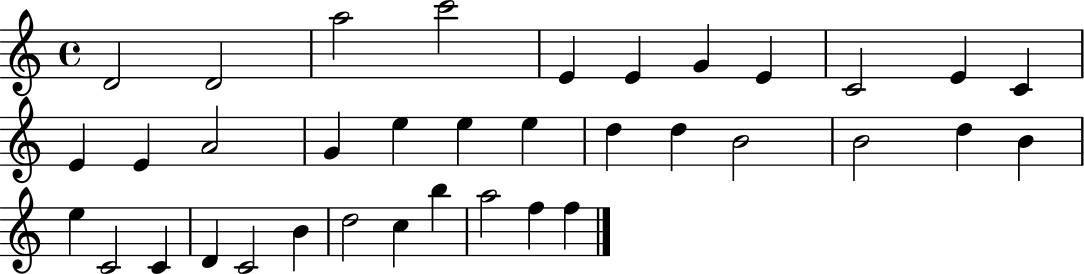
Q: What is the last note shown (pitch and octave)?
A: F5